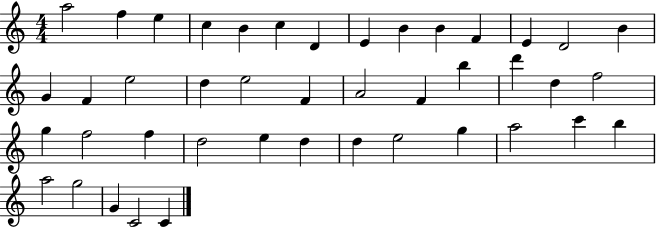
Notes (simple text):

A5/h F5/q E5/q C5/q B4/q C5/q D4/q E4/q B4/q B4/q F4/q E4/q D4/h B4/q G4/q F4/q E5/h D5/q E5/h F4/q A4/h F4/q B5/q D6/q D5/q F5/h G5/q F5/h F5/q D5/h E5/q D5/q D5/q E5/h G5/q A5/h C6/q B5/q A5/h G5/h G4/q C4/h C4/q